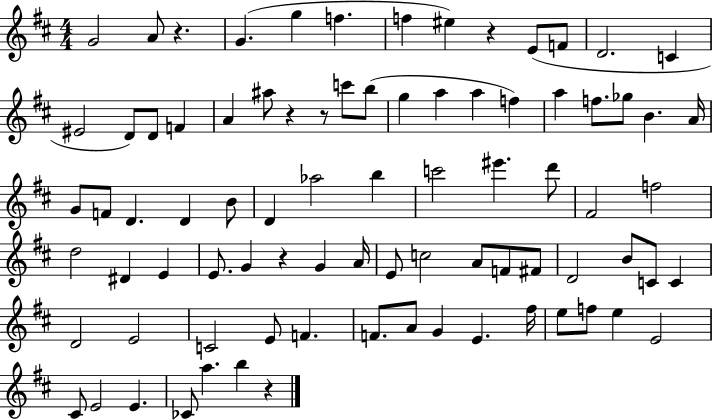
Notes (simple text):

G4/h A4/e R/q. G4/q. G5/q F5/q. F5/q E#5/q R/q E4/e F4/e D4/h. C4/q E#4/h D4/e D4/e F4/q A4/q A#5/e R/q R/e C6/e B5/e G5/q A5/q A5/q F5/q A5/q F5/e. Gb5/e B4/q. A4/s G4/e F4/e D4/q. D4/q B4/e D4/q Ab5/h B5/q C6/h E#6/q. D6/e F#4/h F5/h D5/h D#4/q E4/q E4/e. G4/q R/q G4/q A4/s E4/e C5/h A4/e F4/e F#4/e D4/h B4/e C4/e C4/q D4/h E4/h C4/h E4/e F4/q. F4/e. A4/e G4/q E4/q. F#5/s E5/e F5/e E5/q E4/h C#4/e E4/h E4/q. Cb4/e A5/q. B5/q R/q